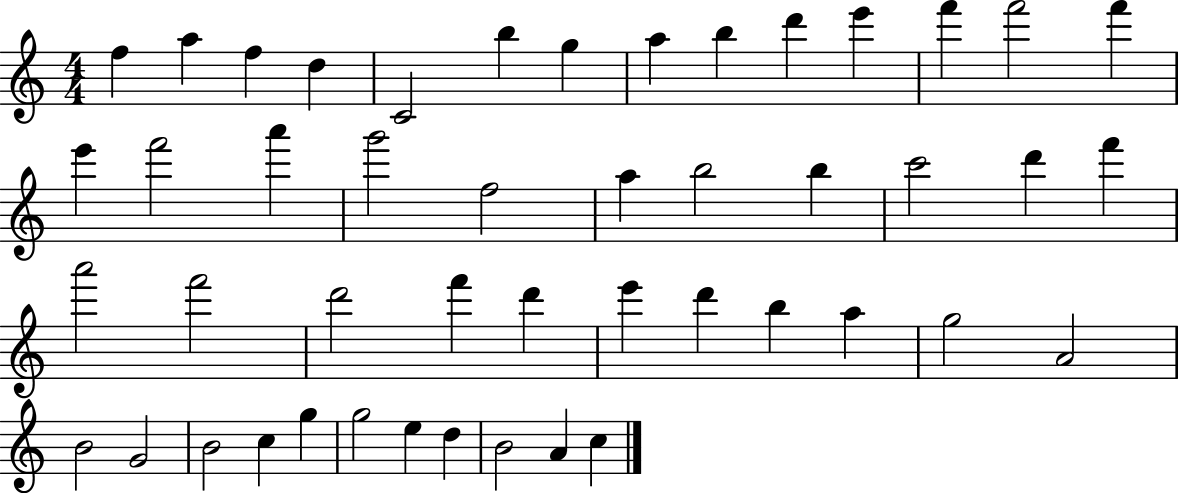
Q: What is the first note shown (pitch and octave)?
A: F5